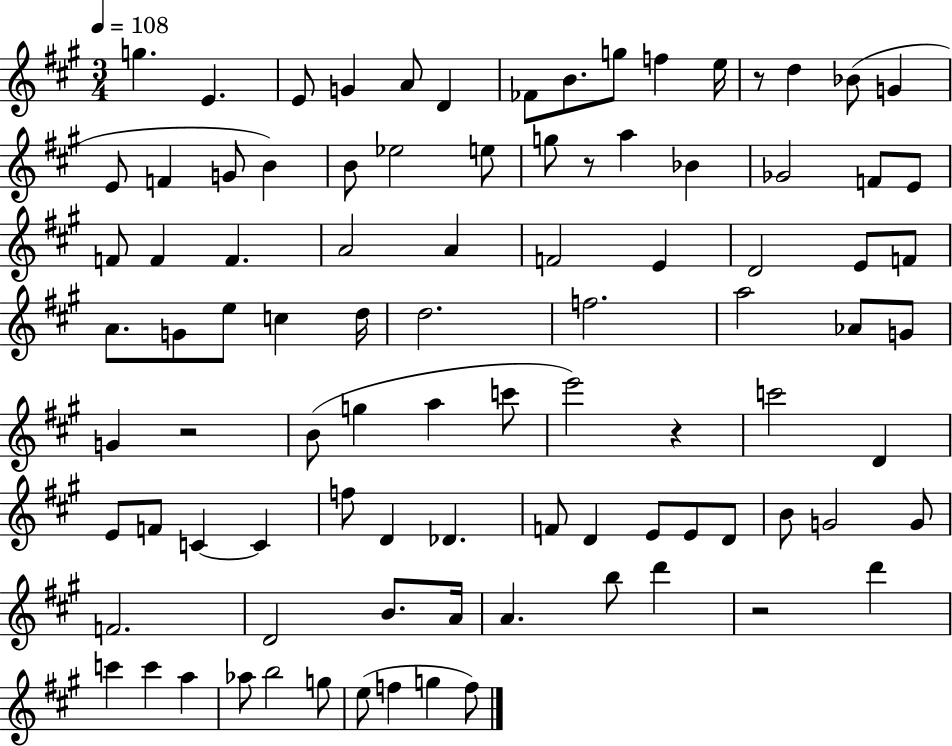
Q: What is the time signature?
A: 3/4